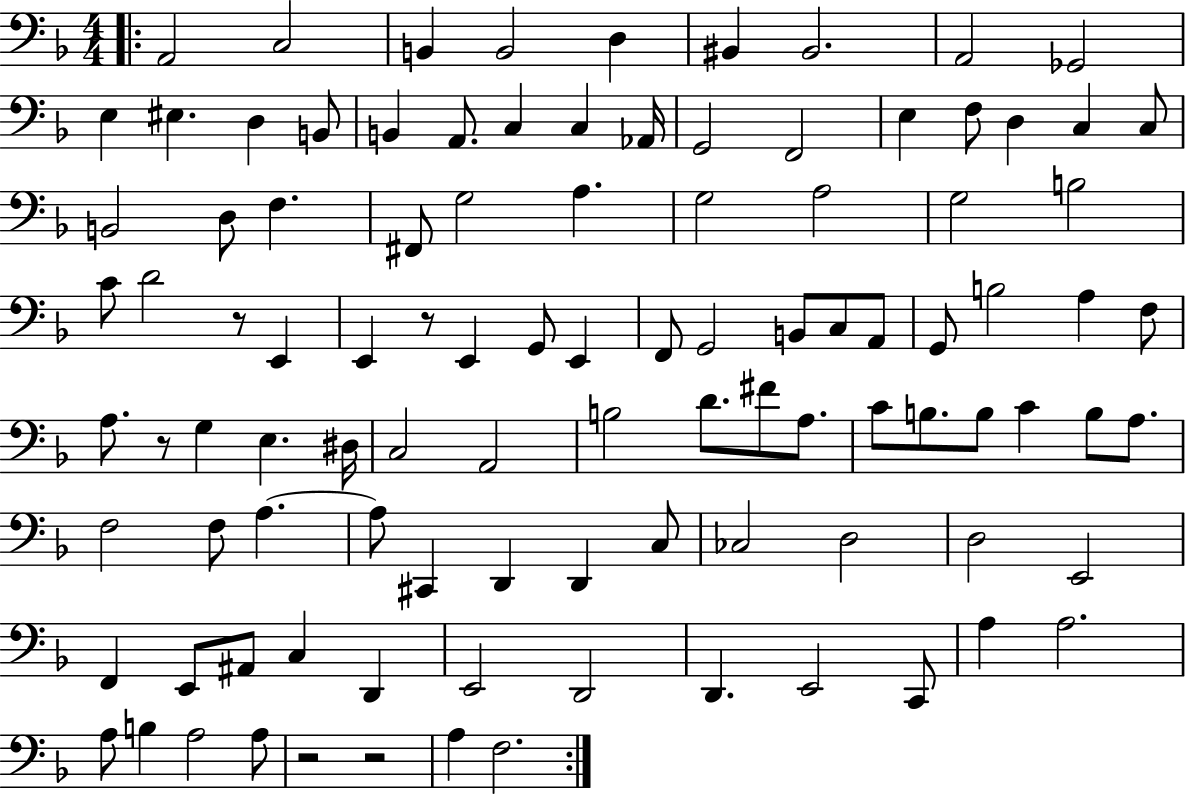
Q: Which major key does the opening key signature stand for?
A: F major